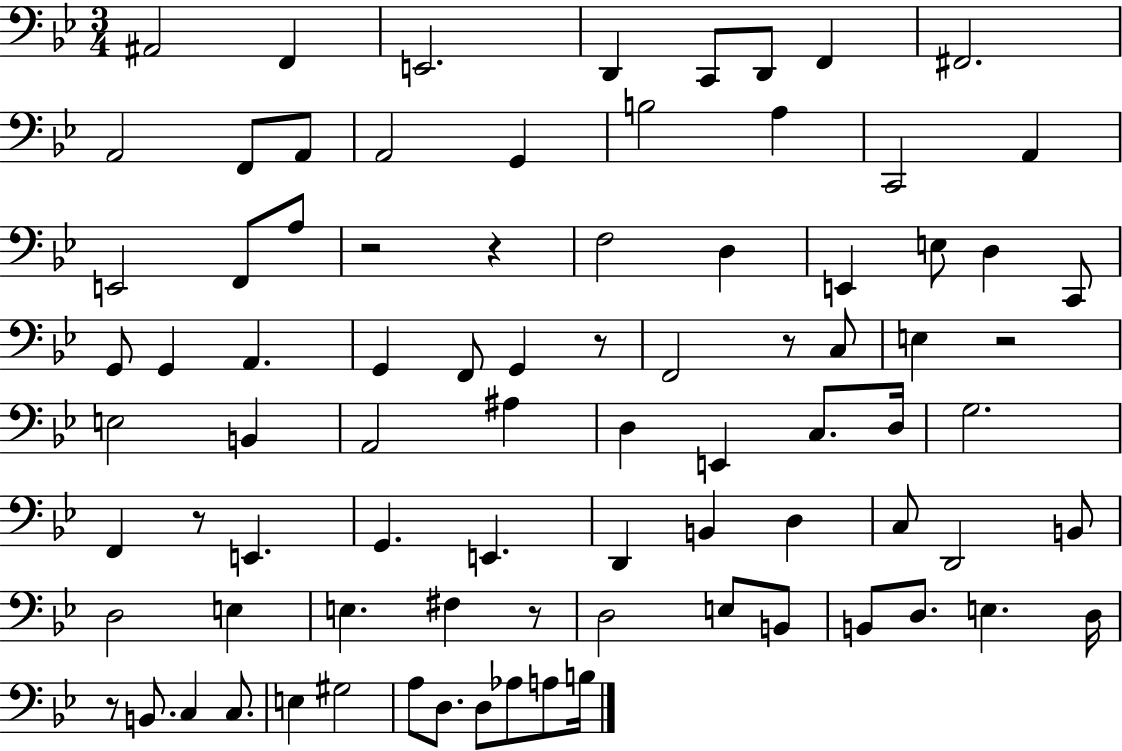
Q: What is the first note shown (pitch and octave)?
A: A#2